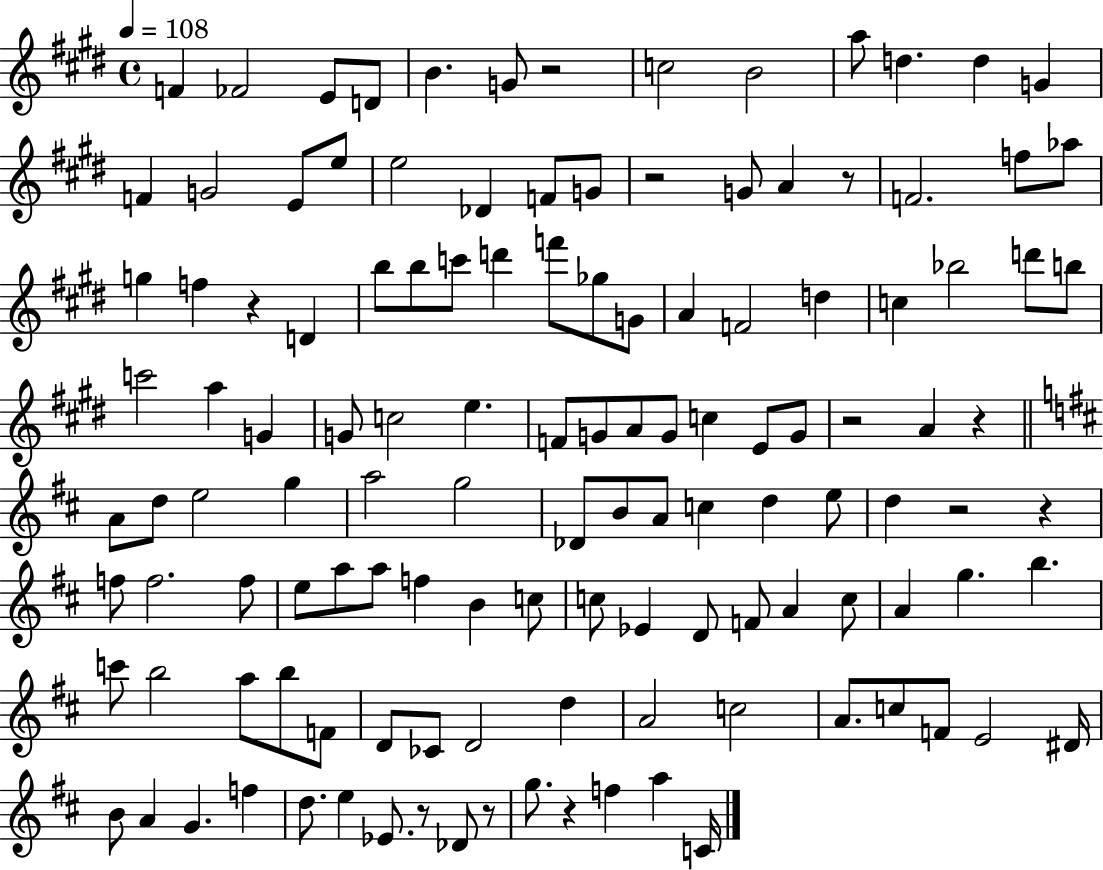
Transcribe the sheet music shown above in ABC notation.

X:1
T:
M:C
L:1/8
Q:1/4=108
K:E
=F2 _F4 E =D | B3 =G z4 | =c4 B4 | a =d3 =d2 =G2 |
=F2 =G4 E e | e4 _D2 =F =G | z4 =G A2 z | =F6 =f _a |
=g2 =f2 z2 =D2 | b b =c' =d'2 =f' _g =G | A2 =F4 =d2 | =c2 _b4 =d' =b |
=c'4 a2 =G2 | =G =c4 e3 | =F =G A =G =c2 E =G | z4 A2 z2 ||
K:D
A d e4 g2 | a4 g4 | _D B A =c2 =d2 e | d2 z4 z2 |
=f =f6 =f | e a a =f2 B2 =c | =c _E2 D =F A2 =c | A2 g3 b3 |
=c' b4 a b =F | D _C D4 d2 | A4 =c4 | A3/2 =c =F E4 ^D/2 |
B A2 G3 =f2 | d3/2 e2 _E3/2 z _D z | g3/2 z2 =f2 a2 =C/2 |]